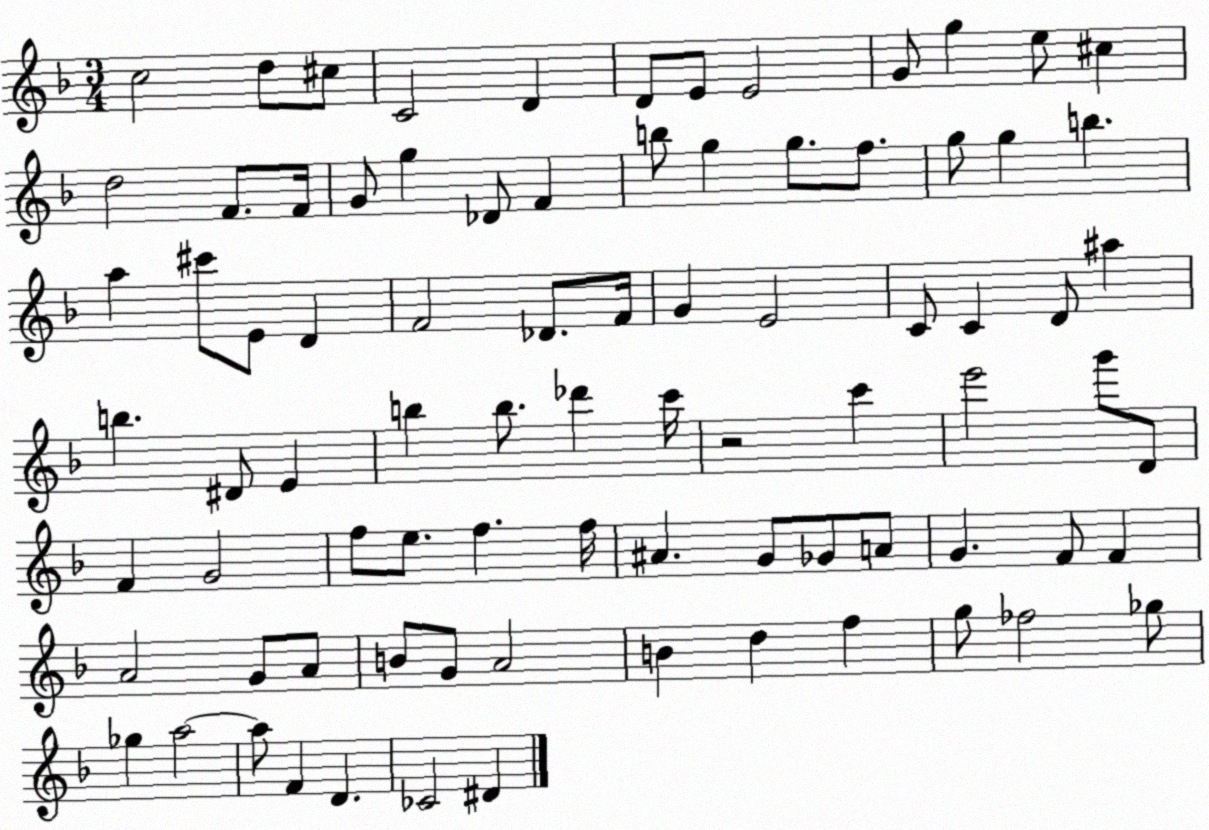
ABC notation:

X:1
T:
M:3/4
L:1/8
K:F
c4 d ^c | C4 D2 | D E E4 | G g2 e ^c2 |
d4 F3/2 F/2 | G g2 _D F2 | =b g2 g3/2 f3/2 | g g2 =b3 |
a2 ^c' E D2 | F4 _D3/2 F/2 | G2 E4 | C C2 D ^a2 |
=b3 ^D E2 | =b2 =b3/2 _d'2 c'/2 | z4 c'2 | e'4 g' D |
F2 G4 | f e3/2 f3 f/2 | ^A3 G _G =A | G3 F F2 |
A4 G A | =B G A4 | =B2 d2 f2 | g _f4 _g |
_g2 a4- | a F2 D3 | _C4 ^D2 |]